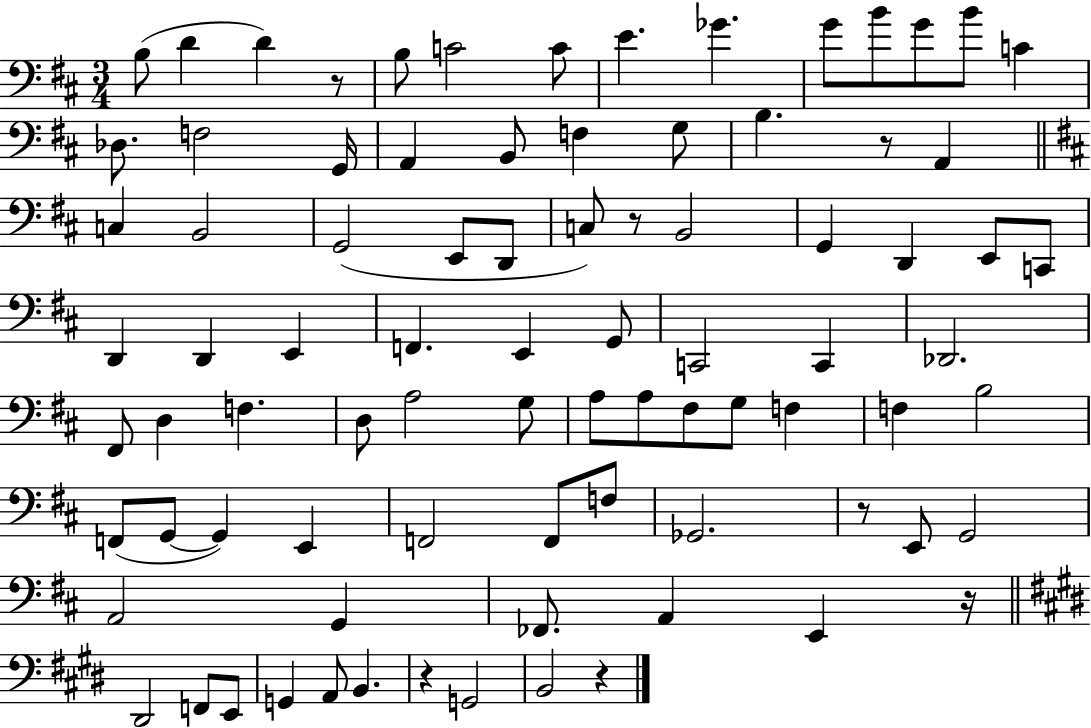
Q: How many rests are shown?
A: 7